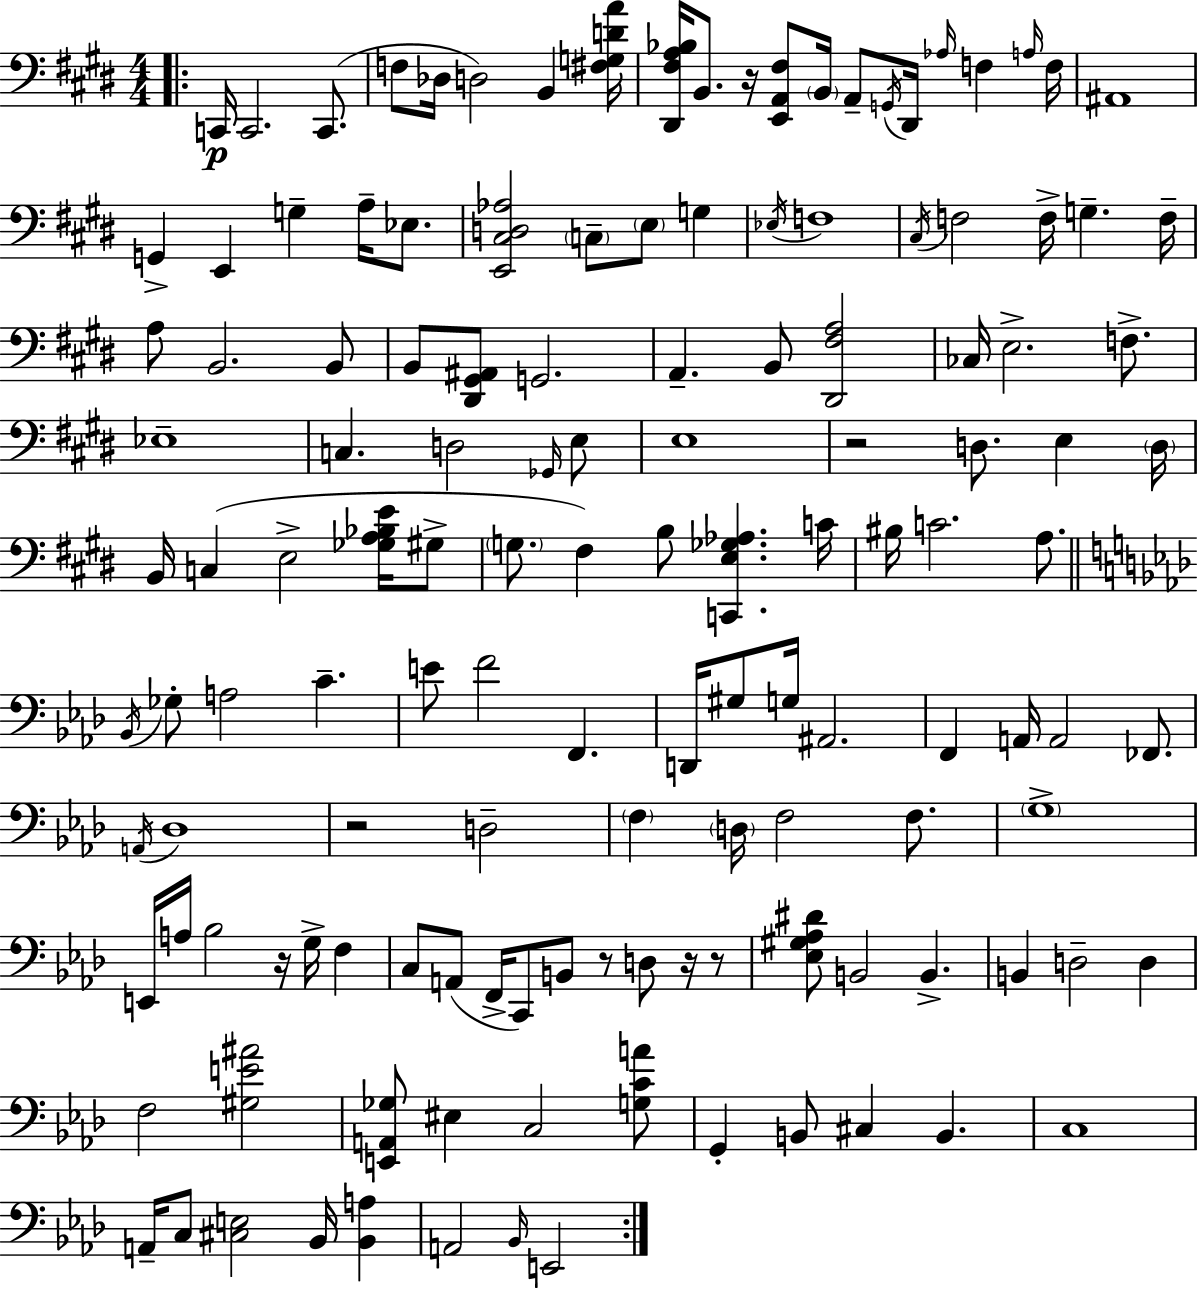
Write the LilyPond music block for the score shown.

{
  \clef bass
  \numericTimeSignature
  \time 4/4
  \key e \major
  \repeat volta 2 { \bar ".|:" c,16\p c,2. c,8.( | f8 des16 d2) b,4 <fis g d' a'>16 | <dis, fis a bes>16 b,8. r16 <e, a, fis>8 \parenthesize b,16 a,8-- \acciaccatura { g,16 } dis,16 \grace { aes16 } f4 \grace { a16 } f16 | ais,1 | \break g,4-> e,4 g4-- a16-- ees8. | <e, cis d aes>2 \parenthesize c8-- \parenthesize e8 g4 | \acciaccatura { ees16 } f1 | \acciaccatura { cis16 } f2 f16-> g4.-- f16-- | \break a8 b,2. b,8 | b,8 <dis, gis, ais,>8 g,2. | a,4.-- b,8 <dis, fis a>2 | ces16 e2.-> f8.-> | \break ees1-- | c4. d2 \grace { ges,16 } e8 | e1 | r2 d8. e4 \parenthesize d16 | \break b,16 c4( e2-> <ges a bes e'>16 gis8-> | \parenthesize g8. fis4) b8 <c, e ges aes>4. c'16 | bis16 c'2. a8. | \bar "||" \break \key aes \major \acciaccatura { bes,16 } ges8-. a2 c'4.-- | e'8 f'2 f,4. | d,16 gis8 g16 ais,2. | f,4 a,16 a,2 fes,8. | \break \acciaccatura { a,16 } des1 | r2 d2-- | \parenthesize f4 \parenthesize d16 f2 f8. | \parenthesize g1-> | \break e,16 a16 bes2 r16 g16-> f4 | c8 a,8( f,16-> c,8) b,8 r8 d8 r16 r8 | <ees gis aes dis'>8 b,2 b,4.-> | b,4 d2-- d4 | \break f2 <gis e' ais'>2 | <e, a, ges>8 eis4 c2 <g c' a'>8 | g,4-. b,8 cis4 b,4. | c1 | \break a,16-- c8 <cis e>2 bes,16 <bes, a>4 | a,2 \grace { bes,16 } e,2 | }
}